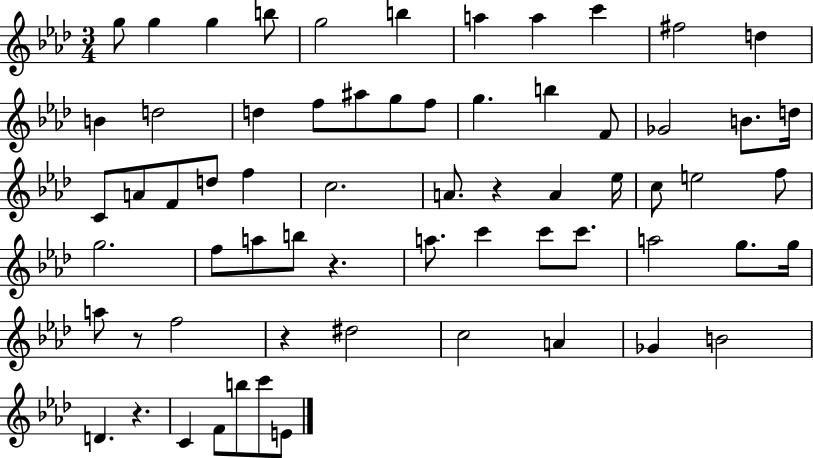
G5/e G5/q G5/q B5/e G5/h B5/q A5/q A5/q C6/q F#5/h D5/q B4/q D5/h D5/q F5/e A#5/e G5/e F5/e G5/q. B5/q F4/e Gb4/h B4/e. D5/s C4/e A4/e F4/e D5/e F5/q C5/h. A4/e. R/q A4/q Eb5/s C5/e E5/h F5/e G5/h. F5/e A5/e B5/e R/q. A5/e. C6/q C6/e C6/e. A5/h G5/e. G5/s A5/e R/e F5/h R/q D#5/h C5/h A4/q Gb4/q B4/h D4/q. R/q. C4/q F4/e B5/e C6/e E4/e